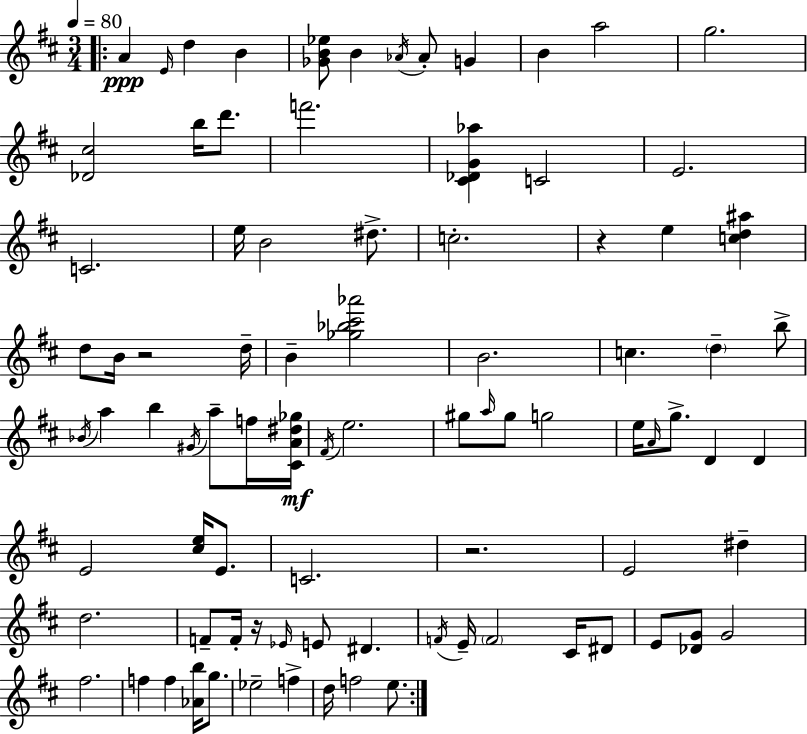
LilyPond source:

{
  \clef treble
  \numericTimeSignature
  \time 3/4
  \key d \major
  \tempo 4 = 80
  \repeat volta 2 { \bar ".|:" a'4\ppp \grace { e'16 } d''4 b'4 | <ges' b' ees''>8 b'4 \acciaccatura { aes'16 } aes'8-. g'4 | b'4 a''2 | g''2. | \break <des' cis''>2 b''16 d'''8. | f'''2. | <cis' des' g' aes''>4 c'2 | e'2. | \break c'2. | e''16 b'2 dis''8.-> | c''2.-. | r4 e''4 <c'' d'' ais''>4 | \break d''8 b'16 r2 d''16-- | b'4-- <ges'' bes'' cis''' aes'''>2 | b'2. | c''4. \parenthesize d''4-- b''8-> | \break \acciaccatura { bes'16 } a''4 b''4 \acciaccatura { gis'16 } a''8-- f''16 <cis' a' dis'' ges''>16\mf | \acciaccatura { fis'16 } e''2. | gis''8 \grace { a''16 } gis''8 g''2 | e''16 \grace { a'16 } g''8.-> d'4 d'4 | \break e'2 <cis'' e''>16 e'8. | c'2. | r2. | e'2 dis''4-- | \break d''2. | f'8-- f'16-. r16 \grace { ees'16 } e'8 dis'4. | \acciaccatura { f'16 } e'16-- \parenthesize f'2 cis'16 dis'8 | e'8 <des' g'>8 g'2 | \break fis''2. | f''4 f''4 <aes' b''>16 g''8. | ees''2-- f''4-> | d''16 f''2 e''8. | \break }
}